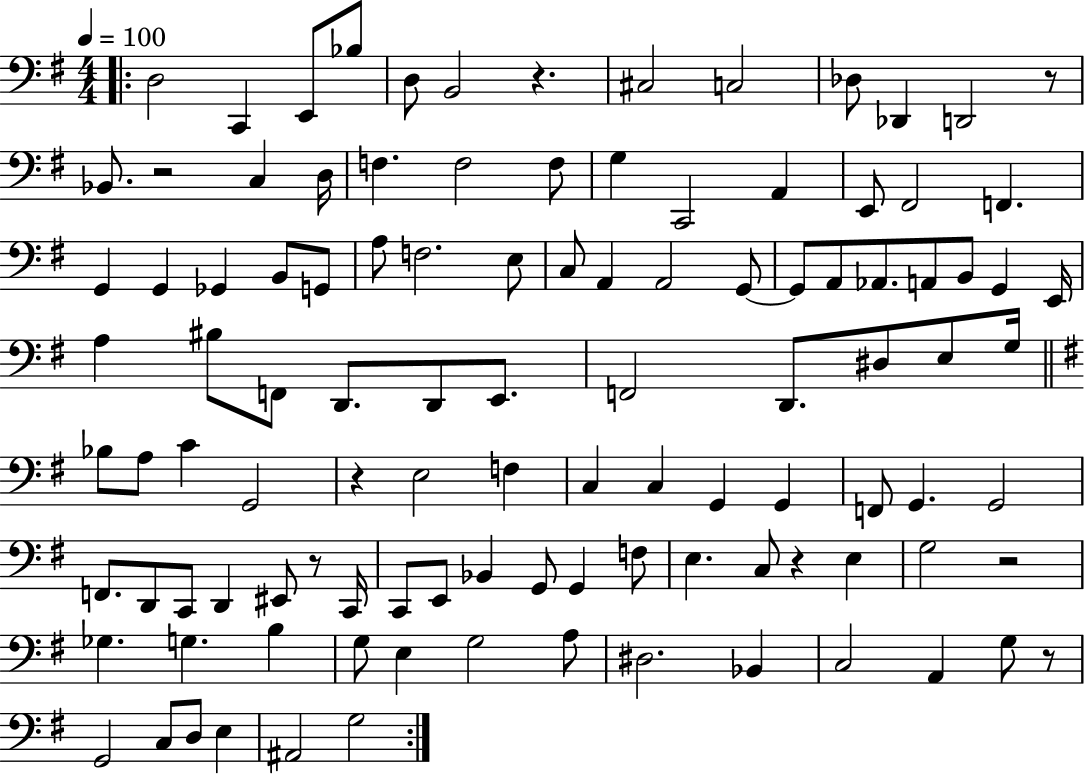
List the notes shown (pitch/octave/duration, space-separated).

D3/h C2/q E2/e Bb3/e D3/e B2/h R/q. C#3/h C3/h Db3/e Db2/q D2/h R/e Bb2/e. R/h C3/q D3/s F3/q. F3/h F3/e G3/q C2/h A2/q E2/e F#2/h F2/q. G2/q G2/q Gb2/q B2/e G2/e A3/e F3/h. E3/e C3/e A2/q A2/h G2/e G2/e A2/e Ab2/e. A2/e B2/e G2/q E2/s A3/q B#3/e F2/e D2/e. D2/e E2/e. F2/h D2/e. D#3/e E3/e G3/s Bb3/e A3/e C4/q G2/h R/q E3/h F3/q C3/q C3/q G2/q G2/q F2/e G2/q. G2/h F2/e. D2/e C2/e D2/q E#2/e R/e C2/s C2/e E2/e Bb2/q G2/e G2/q F3/e E3/q. C3/e R/q E3/q G3/h R/h Gb3/q. G3/q. B3/q G3/e E3/q G3/h A3/e D#3/h. Bb2/q C3/h A2/q G3/e R/e G2/h C3/e D3/e E3/q A#2/h G3/h